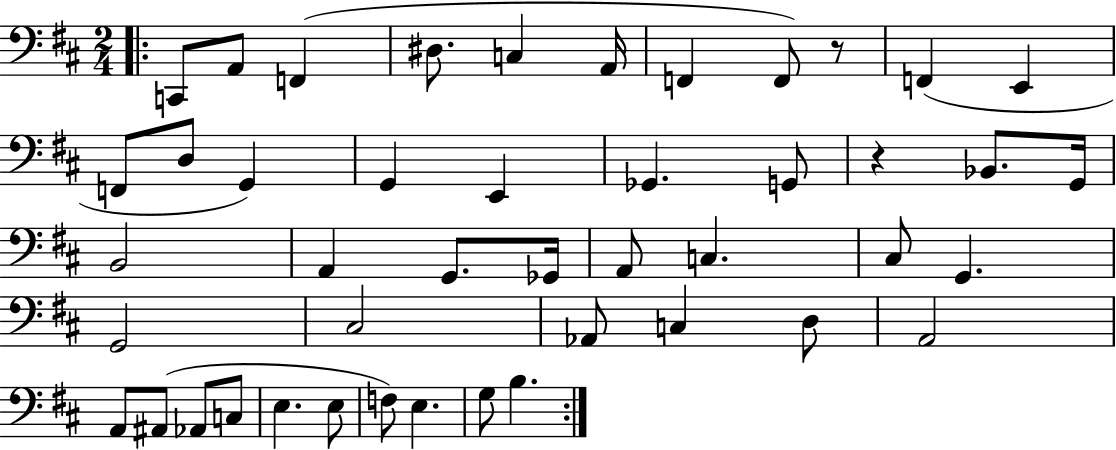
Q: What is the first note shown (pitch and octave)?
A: C2